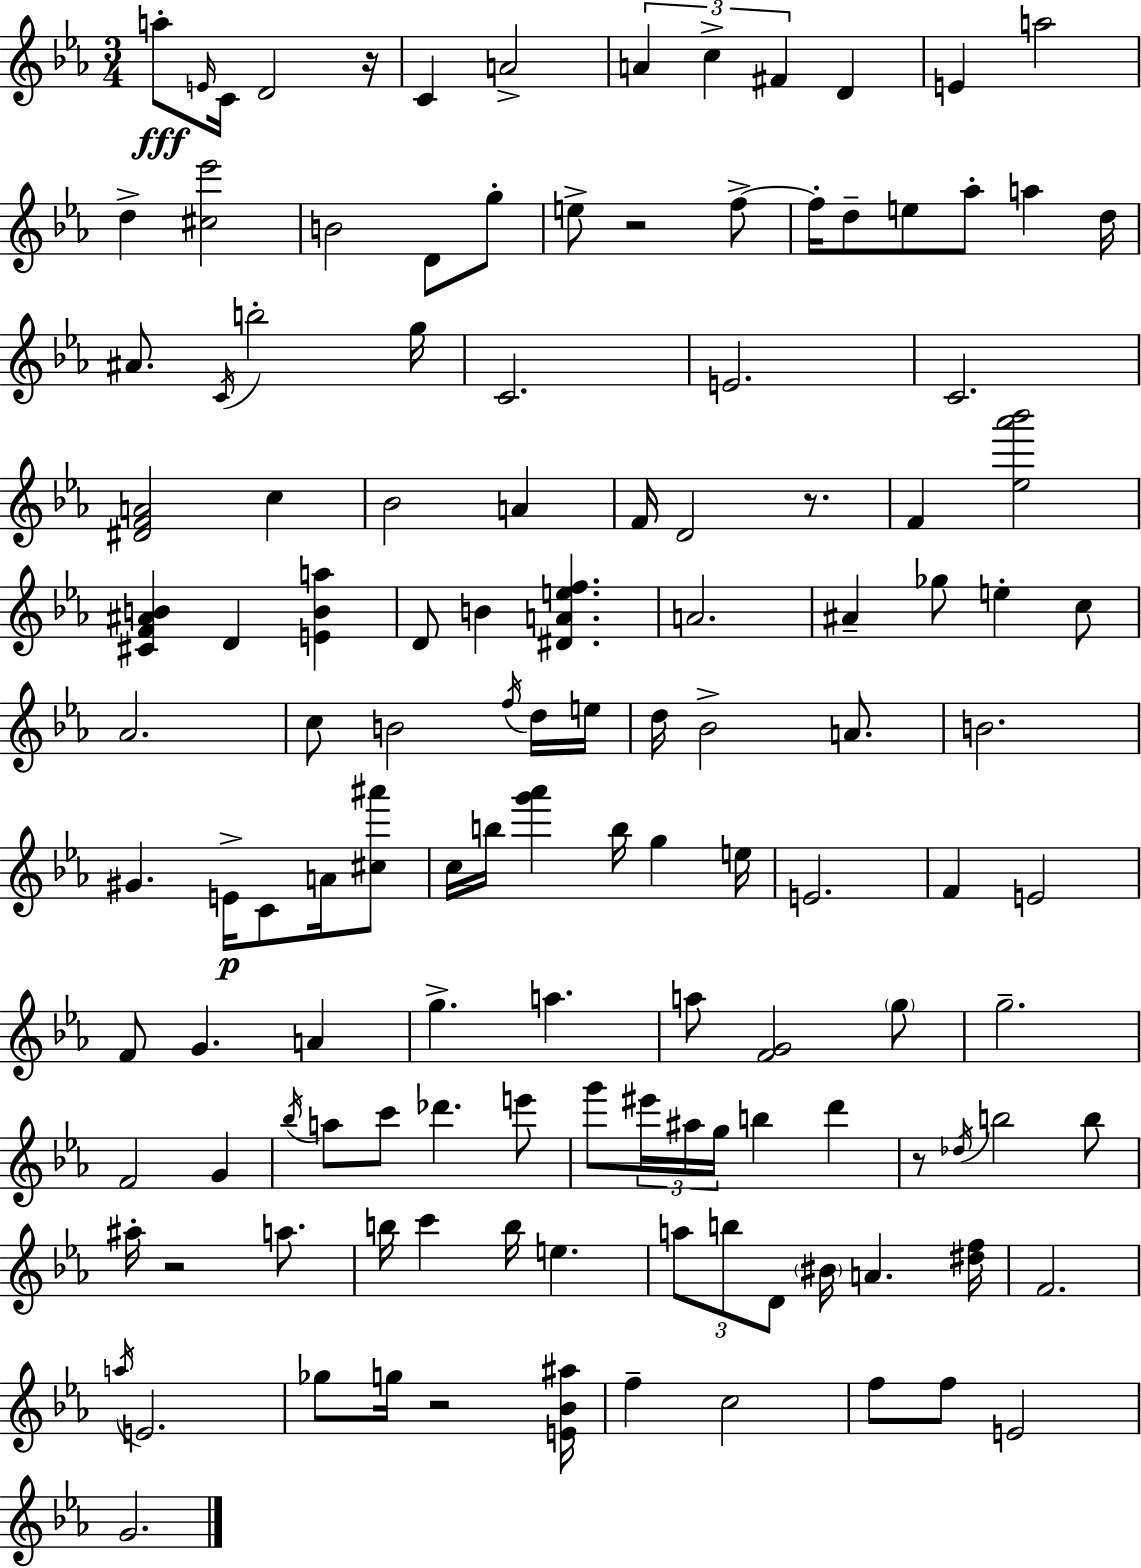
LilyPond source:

{
  \clef treble
  \numericTimeSignature
  \time 3/4
  \key ees \major
  a''8-.\fff \grace { e'16 } c'16 d'2 r16 | c'4 a'2-> | \tuplet 3/2 { a'4 c''4-> fis'4 } d'4 | e'4 a''2 | \break d''4-> <cis'' ees'''>2 | b'2 d'8 g''8-. | e''8-> r2 f''8->~ | f''16-. d''8-- e''8 aes''8-. a''4 d''16 | \break ais'8. \acciaccatura { c'16 } b''2-. g''16 | c'2. | e'2. | c'2. | \break <dis' f' a'>2 c''4 | bes'2 a'4 | f'16 d'2 r8. | f'4 <ees'' aes''' bes'''>2 | \break <cis' f' ais' b'>4 d'4 <e' b' a''>4 | d'8 b'4 <dis' a' e'' f''>4. | a'2. | ais'4-- ges''8 e''4-. c''8 | \break aes'2. | c''8 b'2 \acciaccatura { f''16 } d''16 e''16 | d''16 bes'2-> a'8. | b'2. | \break gis'4. e'16->\p c'8 a'16 <cis'' ais'''>8 | c''16 b''16 <g''' aes'''>4 b''16 g''4 e''16 | e'2. | f'4 e'2 | \break f'8 g'4. a'4 | g''4.-> a''4. | a''8 <f' g'>2 \parenthesize g''8 | g''2.-- | \break f'2 g'4 | \acciaccatura { bes''16 } a''8 c'''8 des'''4. e'''8 | g'''8 \tuplet 3/2 { eis'''16 ais''16 g''16 } b''4 d'''4 | r8 \acciaccatura { des''16 } b''2 b''8 | \break ais''16-. r2 a''8. | b''16 c'''4 b''16 e''4. | \tuplet 3/2 { a''8 b''8 d'8 } \parenthesize bis'16 a'4. <dis'' f''>16 | f'2. | \break \acciaccatura { a''16 } e'2. | ges''8 g''16 r2 <e' bes' ais''>16 | f''4-- c''2 | f''8 f''8 e'2 | \break g'2. | \bar "|."
}